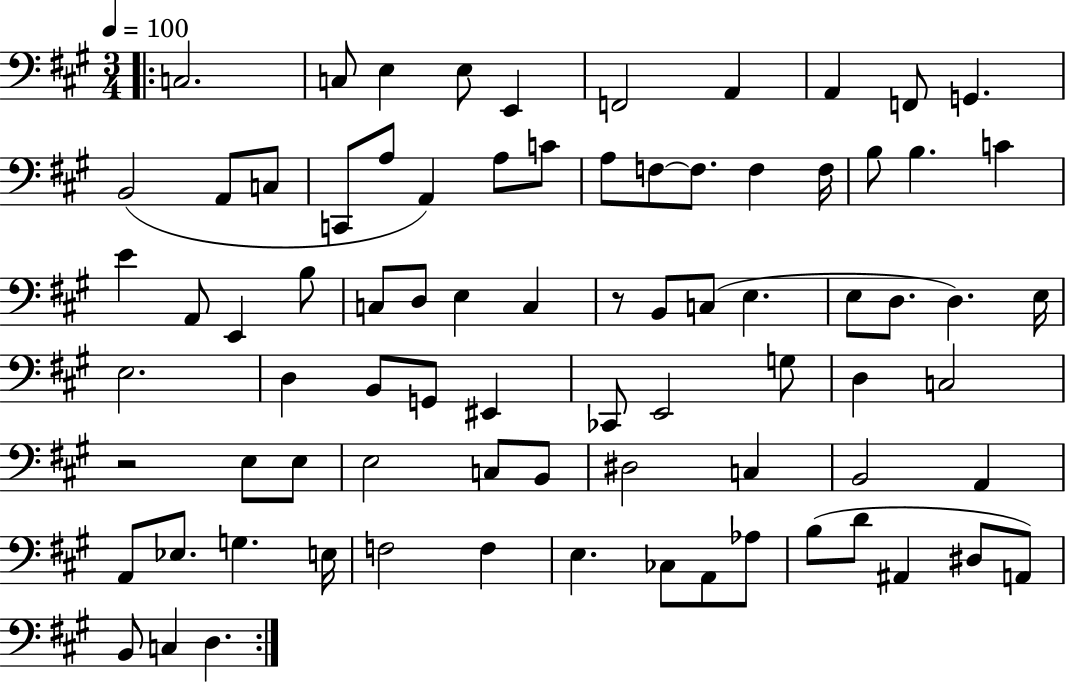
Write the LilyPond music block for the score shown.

{
  \clef bass
  \numericTimeSignature
  \time 3/4
  \key a \major
  \tempo 4 = 100
  \repeat volta 2 { \bar ".|:" c2. | c8 e4 e8 e,4 | f,2 a,4 | a,4 f,8 g,4. | \break b,2( a,8 c8 | c,8 a8 a,4) a8 c'8 | a8 f8~ f8. f4 f16 | b8 b4. c'4 | \break e'4 a,8 e,4 b8 | c8 d8 e4 c4 | r8 b,8 c8( e4. | e8 d8. d4.) e16 | \break e2. | d4 b,8 g,8 eis,4 | ces,8 e,2 g8 | d4 c2 | \break r2 e8 e8 | e2 c8 b,8 | dis2 c4 | b,2 a,4 | \break a,8 ees8. g4. e16 | f2 f4 | e4. ces8 a,8 aes8 | b8( d'8 ais,4 dis8 a,8) | \break b,8 c4 d4. | }
}